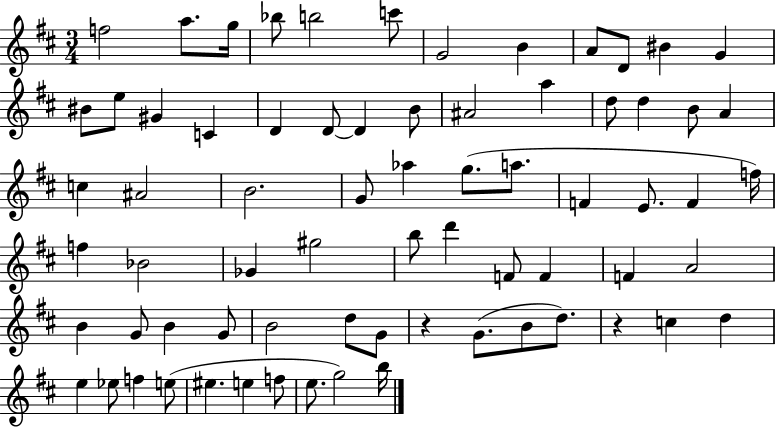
F5/h A5/e. G5/s Bb5/e B5/h C6/e G4/h B4/q A4/e D4/e B#4/q G4/q B#4/e E5/e G#4/q C4/q D4/q D4/e D4/q B4/e A#4/h A5/q D5/e D5/q B4/e A4/q C5/q A#4/h B4/h. G4/e Ab5/q G5/e. A5/e. F4/q E4/e. F4/q F5/s F5/q Bb4/h Gb4/q G#5/h B5/e D6/q F4/e F4/q F4/q A4/h B4/q G4/e B4/q G4/e B4/h D5/e G4/e R/q G4/e. B4/e D5/e. R/q C5/q D5/q E5/q Eb5/e F5/q E5/e E#5/q. E5/q F5/e E5/e. G5/h B5/s